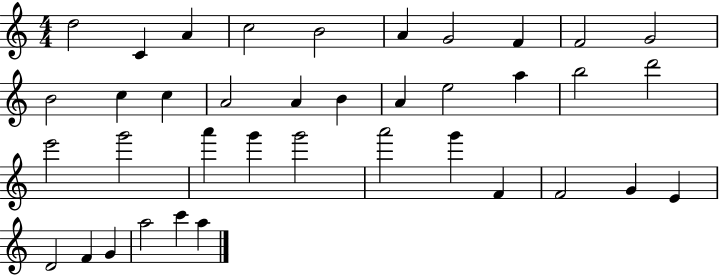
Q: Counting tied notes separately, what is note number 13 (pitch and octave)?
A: C5